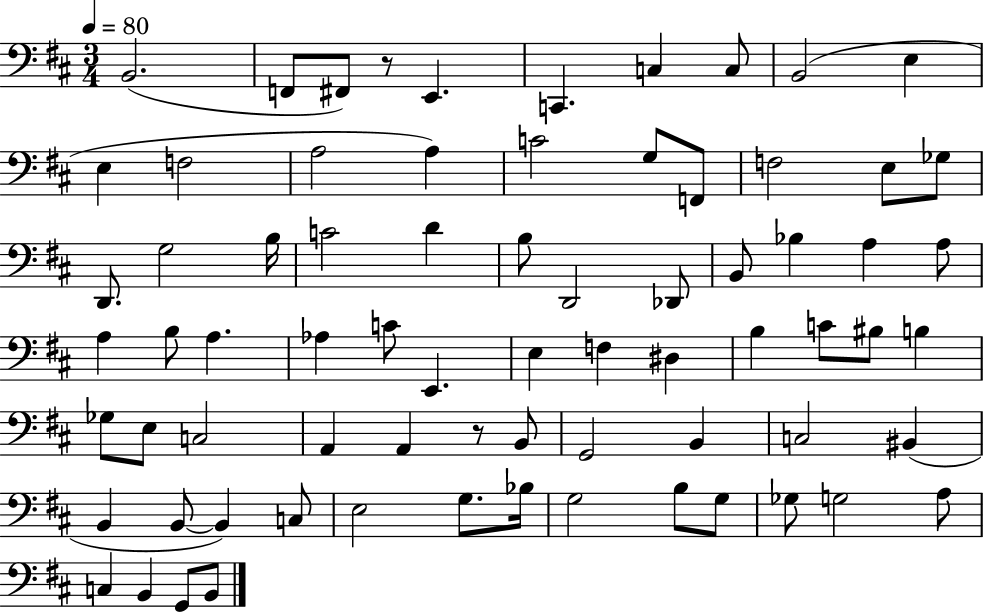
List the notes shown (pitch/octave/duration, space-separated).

B2/h. F2/e F#2/e R/e E2/q. C2/q. C3/q C3/e B2/h E3/q E3/q F3/h A3/h A3/q C4/h G3/e F2/e F3/h E3/e Gb3/e D2/e. G3/h B3/s C4/h D4/q B3/e D2/h Db2/e B2/e Bb3/q A3/q A3/e A3/q B3/e A3/q. Ab3/q C4/e E2/q. E3/q F3/q D#3/q B3/q C4/e B#3/e B3/q Gb3/e E3/e C3/h A2/q A2/q R/e B2/e G2/h B2/q C3/h B#2/q B2/q B2/e B2/q C3/e E3/h G3/e. Bb3/s G3/h B3/e G3/e Gb3/e G3/h A3/e C3/q B2/q G2/e B2/e